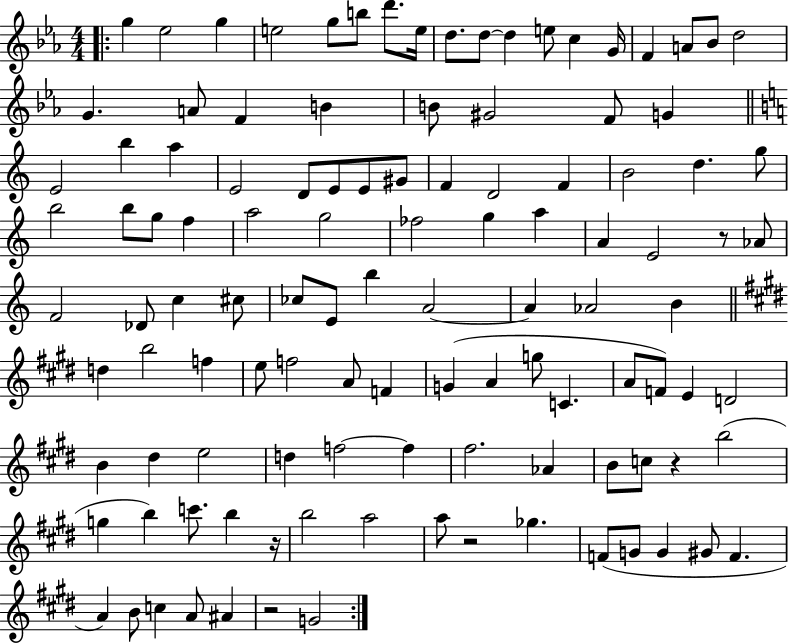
{
  \clef treble
  \numericTimeSignature
  \time 4/4
  \key ees \major
  \repeat volta 2 { \bar ".|:" g''4 ees''2 g''4 | e''2 g''8 b''8 d'''8. e''16 | d''8. d''8~ d''4 e''8 c''4 g'16 | f'4 a'8 bes'8 d''2 | \break g'4. a'8 f'4 b'4 | b'8 gis'2 f'8 g'4 | \bar "||" \break \key c \major e'2 b''4 a''4 | e'2 d'8 e'8 e'8 gis'8 | f'4 d'2 f'4 | b'2 d''4. g''8 | \break b''2 b''8 g''8 f''4 | a''2 g''2 | fes''2 g''4 a''4 | a'4 e'2 r8 aes'8 | \break f'2 des'8 c''4 cis''8 | ces''8 e'8 b''4 a'2~ | a'4 aes'2 b'4 | \bar "||" \break \key e \major d''4 b''2 f''4 | e''8 f''2 a'8 f'4 | g'4( a'4 g''8 c'4. | a'8 f'8) e'4 d'2 | \break b'4 dis''4 e''2 | d''4 f''2~ f''4 | fis''2. aes'4 | b'8 c''8 r4 b''2( | \break g''4 b''4) c'''8. b''4 r16 | b''2 a''2 | a''8 r2 ges''4. | f'8( g'8 g'4 gis'8 f'4. | \break a'4) b'8 c''4 a'8 ais'4 | r2 g'2 | }
}